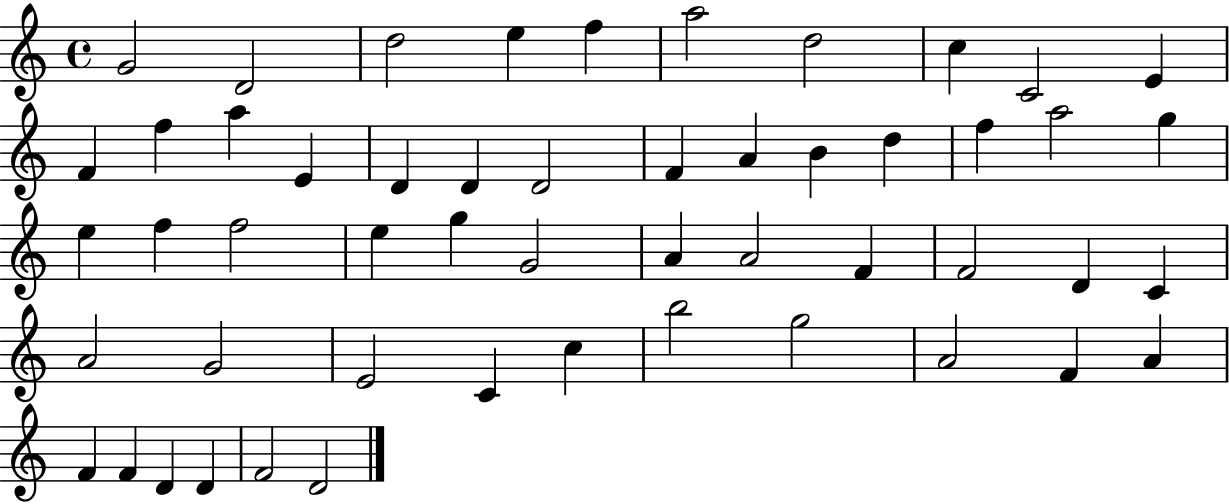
X:1
T:
M:C
L:1/8
K:C
G4 D4 | d4 e2 f2 | a4 d4 | c2 C4 E2 |
F2 f2 a2 E2 | D2 D2 D4 | F2 A2 B2 d2 | f2 a4 g2 |
e2 f2 f4 | e2 g2 G4 | A2 A4 F2 | F4 D2 C2 |
A4 G4 | E4 C2 c2 | b4 g4 | A4 F2 A2 |
F2 F2 D2 D2 | F4 D4 |]